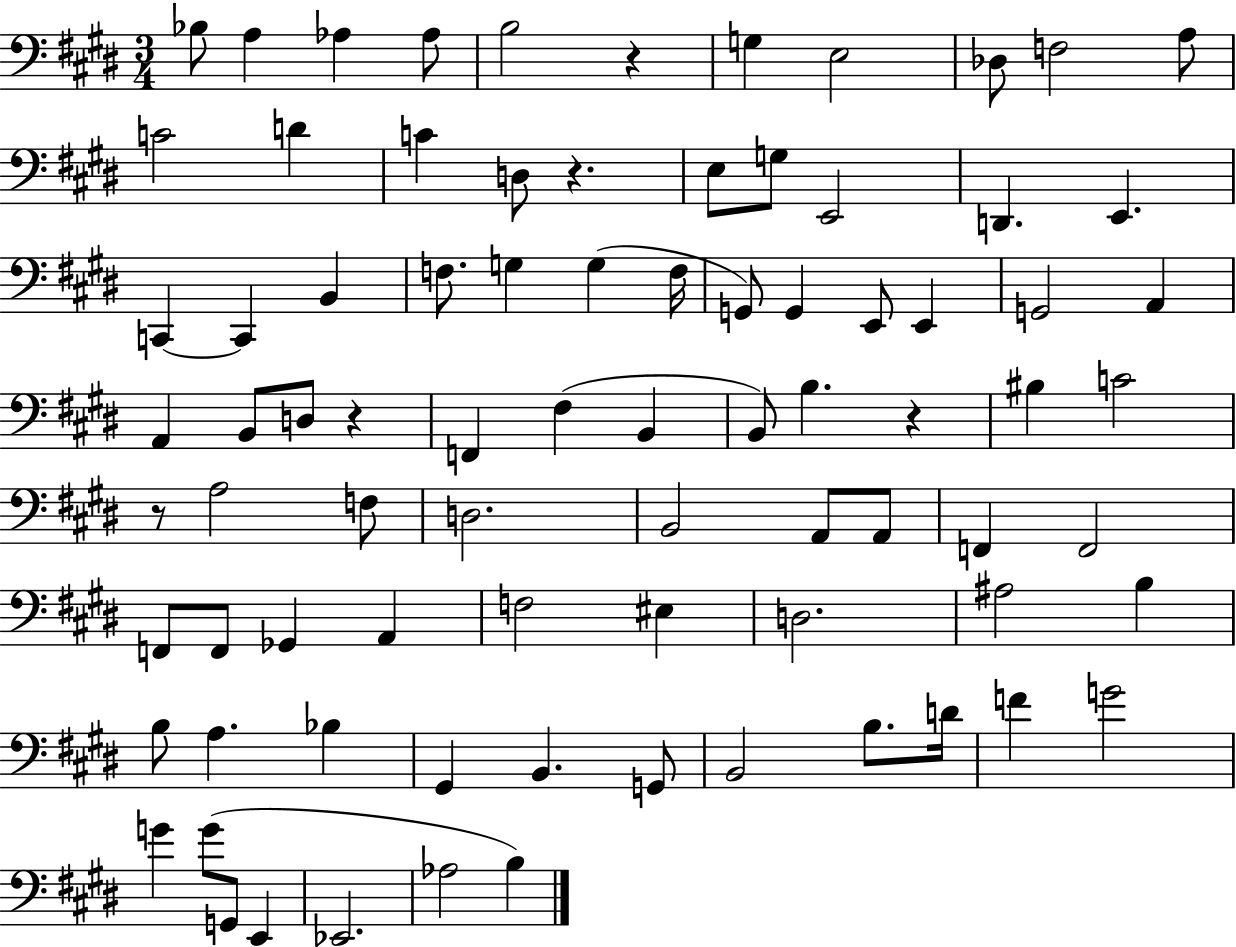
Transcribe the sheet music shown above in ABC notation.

X:1
T:
M:3/4
L:1/8
K:E clef=bass
_B, A,2 _A,2 _A, | B,4 z2 | =G,2 E,4 | _D, =F,4 A, |
=C4 =D2 | =C2 =D, z3 | E, =G, E,,4 | =D,,3 E,,3 |
=C,,2- =C,,2 B,,2 | =F,3/2 =G,2 (=G,2 =F,/2 | =G,,) =G,,2 E,, E,,2 | =G,,4 A,,2 |
A,,2 B,, =D, z2 | =F,,2 (^F,2 B,,2 | B,,) B,3 z2 | ^B,2 =C4 |
z A,4 =F, | =D,6 | B,,4 A,, A,, | =F,,2 =F,,4 |
=F,, =F,, _G,,2 A,,2 | =F,4 ^E,2 | =D,6 | ^A,4 B,2 |
B, A,3 _B,2 | G,,2 B,,3 =G,, | B,,4 B,3/2 =D/2 | =F2 =G4 |
=G2 (=G =G,, E,,2 | _E,,6 | _A,4 B,2) |]